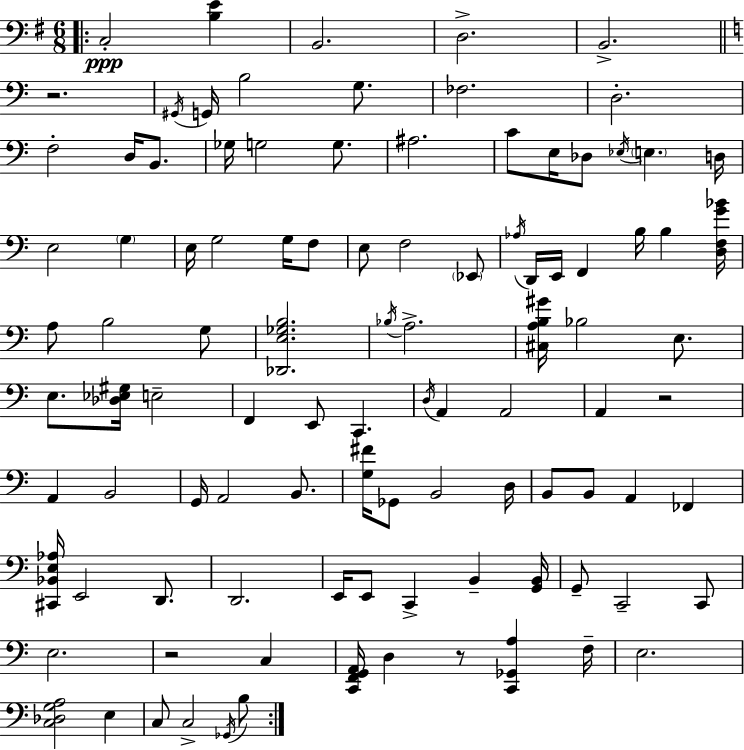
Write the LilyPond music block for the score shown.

{
  \clef bass
  \numericTimeSignature
  \time 6/8
  \key g \major
  \repeat volta 2 { \bar ".|:" c2-.\ppp <b e'>4 | b,2. | d2.-> | b,2.-> | \break \bar "||" \break \key c \major r2. | \acciaccatura { gis,16 } g,16 b2 g8. | fes2. | d2.-. | \break f2-. d16 b,8. | ges16 g2 g8. | ais2. | c'8 e16 des8 \acciaccatura { ees16 } \parenthesize e4. d16 | \break e2 \parenthesize g4 | e16 g2 g16 f8 | e8 f2 \parenthesize ees,8 | \acciaccatura { aes16 } d,16 e,16 f,4 b16 b4 <d f g' bes'>16 | \break a8 b2 g8 | <des, e ges b>2. | \acciaccatura { bes16 } a2.-> | <cis a b gis'>16 bes2 e8. | \break e8. <des ees gis>16 e2-- | f,4 e,8 c,4. | \acciaccatura { d16 } a,4 a,2 | a,4 r2 | \break a,4 b,2 | g,16 a,2 b,8. | <g fis'>16 ges,8 b,2 d16 | b,8 b,8 a,4 fes,4 | \break <cis, bes, e aes>16 e,2 d,8. | d,2. | e,16 e,8 c,4-> b,4-- <g, b,>16 | g,8-- c,2-- c,8 | \break e2. | r2 c4 | <c, f, g, a,>16 d4 r8 <c, ges, a>4 f16-- | e2. | \break <c des g a>2 e4 | c8 c2-> \acciaccatura { ges,16 } b8 | }
}